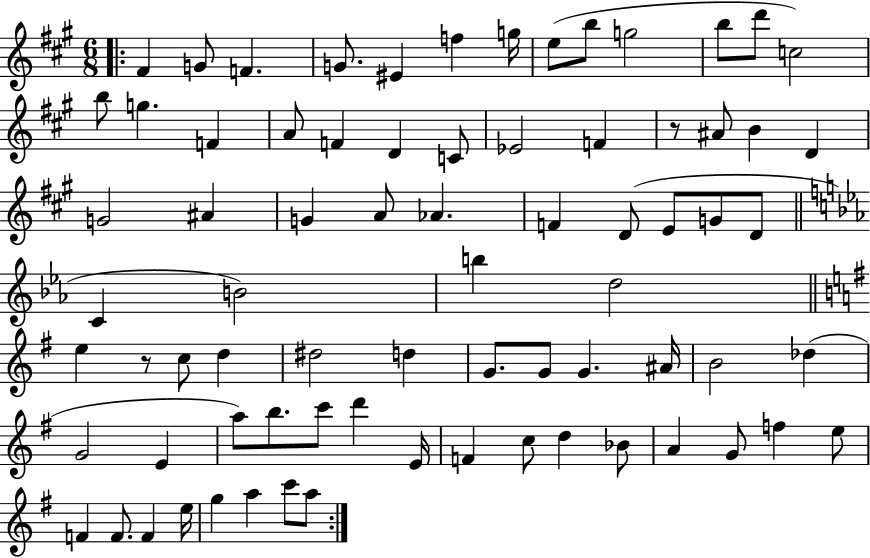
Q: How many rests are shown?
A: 2